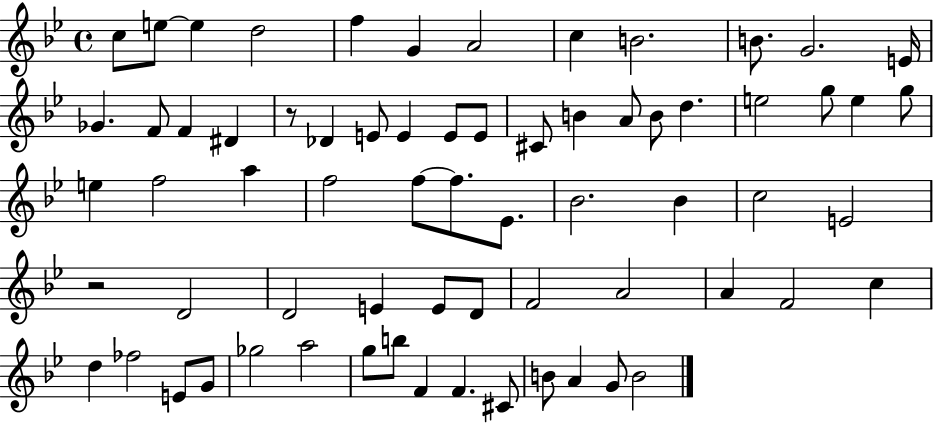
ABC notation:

X:1
T:
M:C
L:1/8
K:Bb
c =e- =e2 d4 | f2 G2 A4 | c2 =B6 | =B3/2 G6 =E/2 |
_G3 F F2 ^D2 | z _D2 =E =E2 =E =E | ^C =B2 A =B d3 | =e4 g =e2 g |
=e2 f4 a2 | f4 f- f3/2 E3/2 | B6 B2 | c4 =E4 |
z4 D4 | D4 =E2 =E D | F4 A4 | A2 F4 c2 |
d2 _f4 =E G | _g4 a4 | g =b F2 F3 ^C | =B A2 G =B4 |]